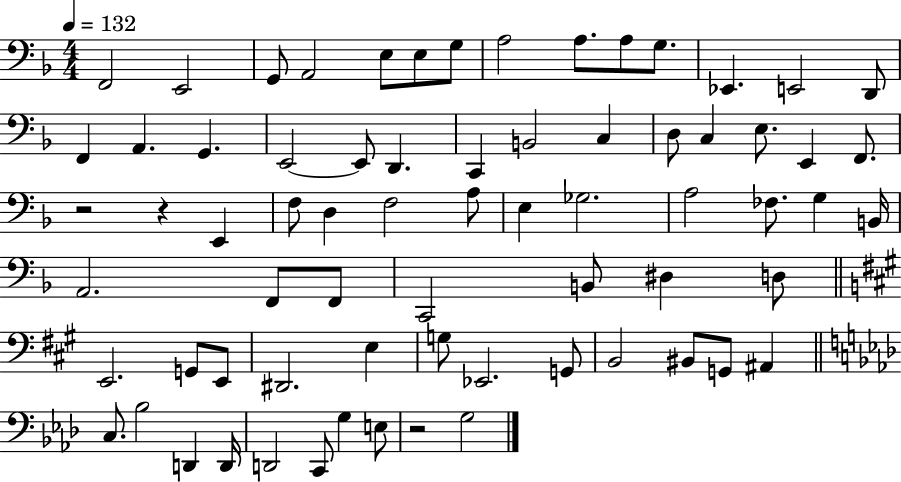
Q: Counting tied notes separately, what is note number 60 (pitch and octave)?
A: Bb3